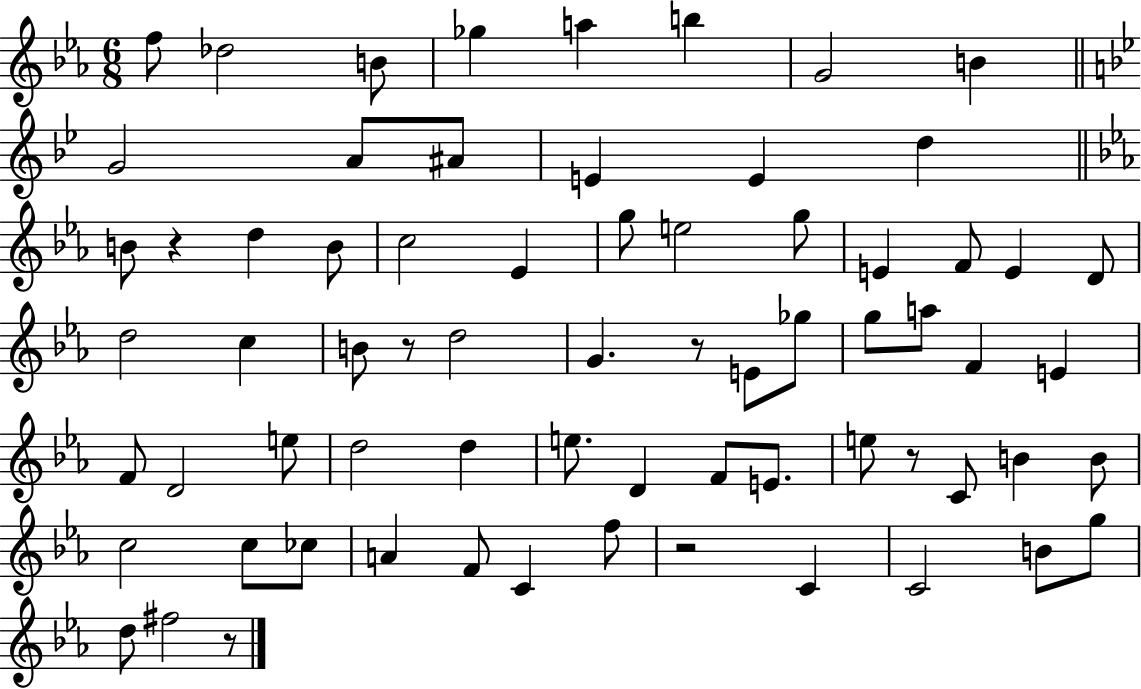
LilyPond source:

{
  \clef treble
  \numericTimeSignature
  \time 6/8
  \key ees \major
  f''8 des''2 b'8 | ges''4 a''4 b''4 | g'2 b'4 | \bar "||" \break \key g \minor g'2 a'8 ais'8 | e'4 e'4 d''4 | \bar "||" \break \key ees \major b'8 r4 d''4 b'8 | c''2 ees'4 | g''8 e''2 g''8 | e'4 f'8 e'4 d'8 | \break d''2 c''4 | b'8 r8 d''2 | g'4. r8 e'8 ges''8 | g''8 a''8 f'4 e'4 | \break f'8 d'2 e''8 | d''2 d''4 | e''8. d'4 f'8 e'8. | e''8 r8 c'8 b'4 b'8 | \break c''2 c''8 ces''8 | a'4 f'8 c'4 f''8 | r2 c'4 | c'2 b'8 g''8 | \break d''8 fis''2 r8 | \bar "|."
}